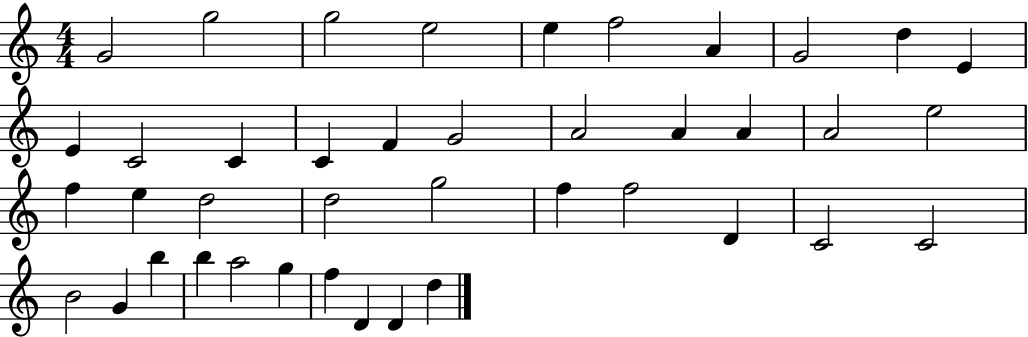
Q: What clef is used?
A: treble